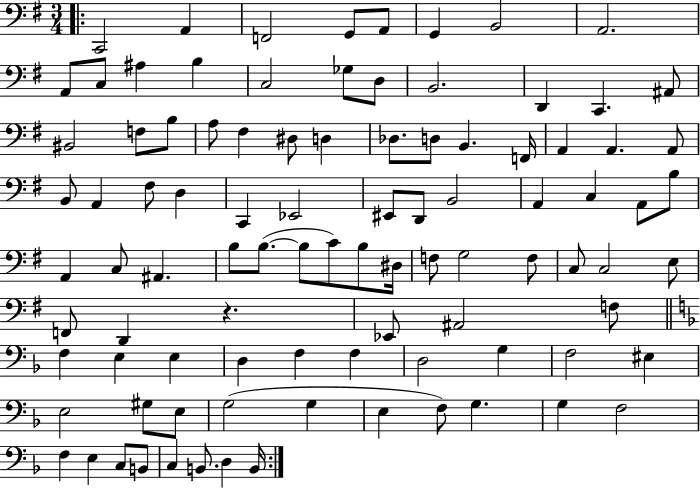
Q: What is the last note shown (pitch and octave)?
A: B2